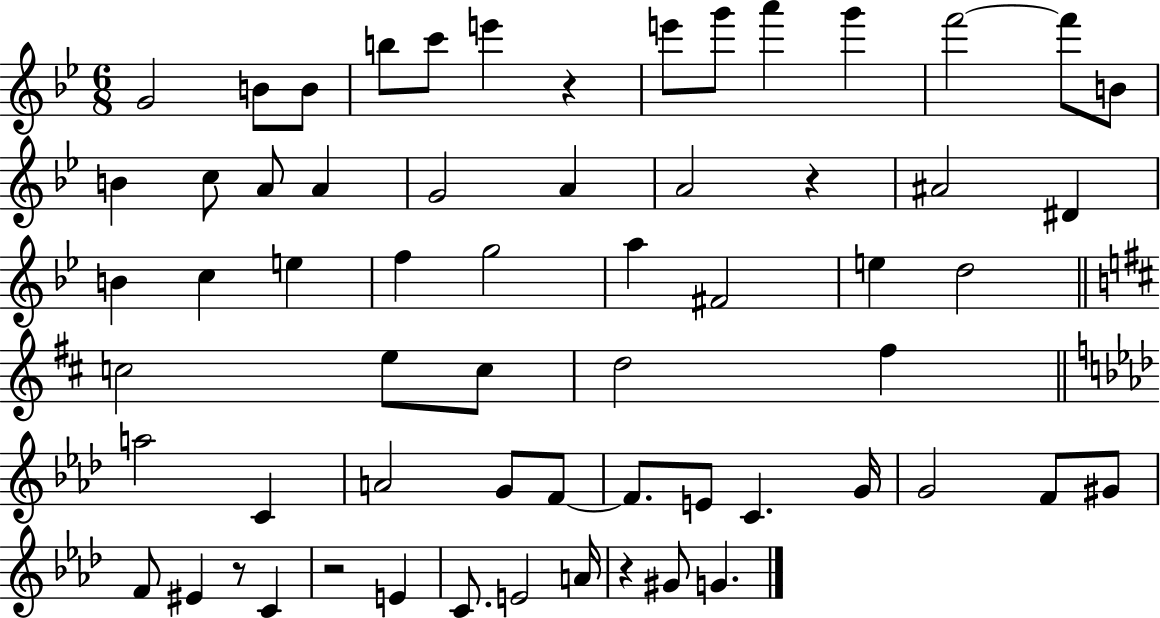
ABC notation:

X:1
T:
M:6/8
L:1/8
K:Bb
G4 =B =B | =b c' =e'2 z2 | =e' g' a'2 g'2 | f'4- f' =B |
=B2 c A A2 | G4 A2 | A4 z2 | ^A4 ^D2 |
=B2 c2 =e2 | f2 g4 | a2 ^F4 | =e2 d4 ||
K:D
=c4 e =c | d4 f2 ||
K:Fm
=a4 C2 | =A4 G F- | F3/2 =E C3 G/2 | G4 F ^G |
F ^E2 z C2 | z4 =E2 | C3/2 =E4 =A/2 | z2 ^G =G3 |]